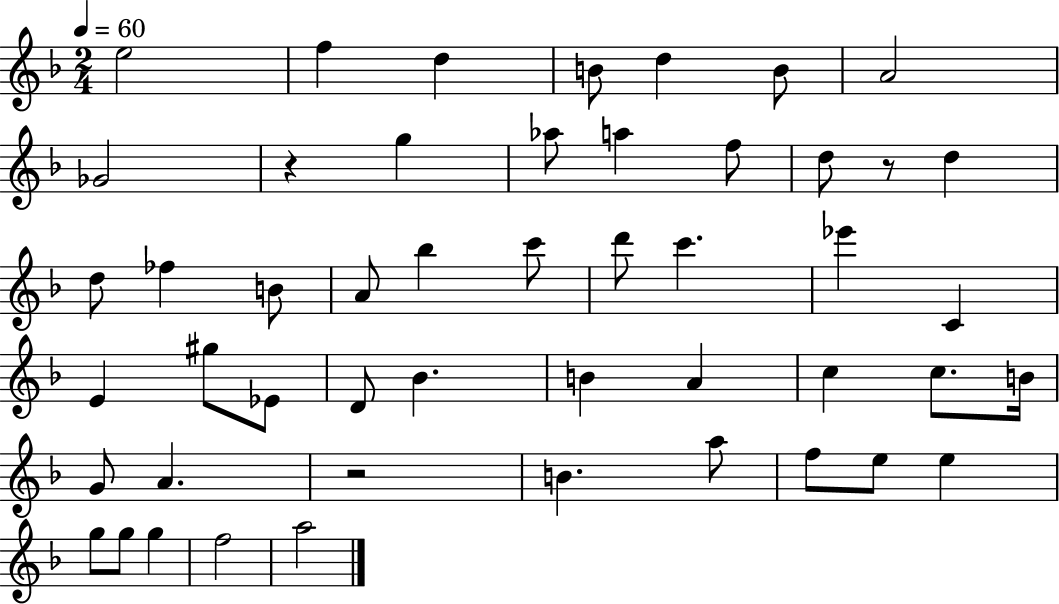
E5/h F5/q D5/q B4/e D5/q B4/e A4/h Gb4/h R/q G5/q Ab5/e A5/q F5/e D5/e R/e D5/q D5/e Fb5/q B4/e A4/e Bb5/q C6/e D6/e C6/q. Eb6/q C4/q E4/q G#5/e Eb4/e D4/e Bb4/q. B4/q A4/q C5/q C5/e. B4/s G4/e A4/q. R/h B4/q. A5/e F5/e E5/e E5/q G5/e G5/e G5/q F5/h A5/h